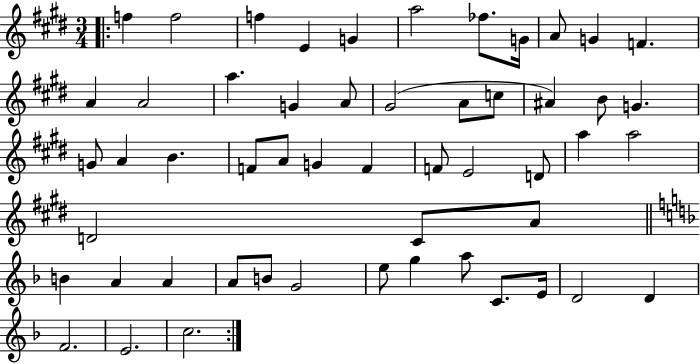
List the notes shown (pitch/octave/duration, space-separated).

F5/q F5/h F5/q E4/q G4/q A5/h Fb5/e. G4/s A4/e G4/q F4/q. A4/q A4/h A5/q. G4/q A4/e G#4/h A4/e C5/e A#4/q B4/e G4/q. G4/e A4/q B4/q. F4/e A4/e G4/q F4/q F4/e E4/h D4/e A5/q A5/h D4/h C#4/e A4/e B4/q A4/q A4/q A4/e B4/e G4/h E5/e G5/q A5/e C4/e. E4/s D4/h D4/q F4/h. E4/h. C5/h.